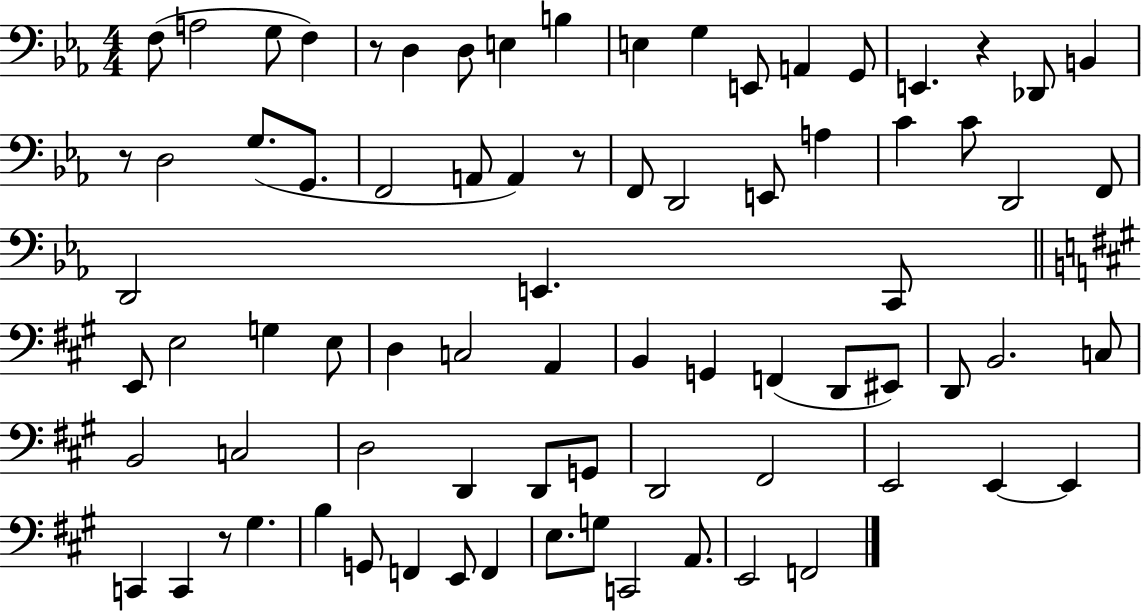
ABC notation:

X:1
T:
M:4/4
L:1/8
K:Eb clef=bass
(F, =A,4 G, F,2) | z D,2 D, =E,2 =B,2 | =E,2 G,2 =E,, =A,,2 G,, | =E,,3 z2 _D,, =B,,2 |
z D,4 (G,3/2 G,,3/2 | F,,4 =A,, =A,,2) z | F,, D,,4 =E,, =A,2 | C2 C D,,4 F,, |
D,,4 =E,,3 C,, ||
K:A clef=bass
E,, E,4 =G,2 E, | D,2 =C,4 A,,2 | B,,2 =G,,2 (=F,,2 D,, ^E,,) | D,, B,,6 =C, |
B,,4 =C,4 | D,4 D,,2 D,, =G,, | D,,4 F,,4 | E,,4 E,,2- E,,2 |
=C,,2 =C,,2 z G,3 | B,2 =G,, =F,,2 E,, =F,,2 | E,3/2 =G, =C,,4 A,,3/2 | E,,4 =F,,4 |]